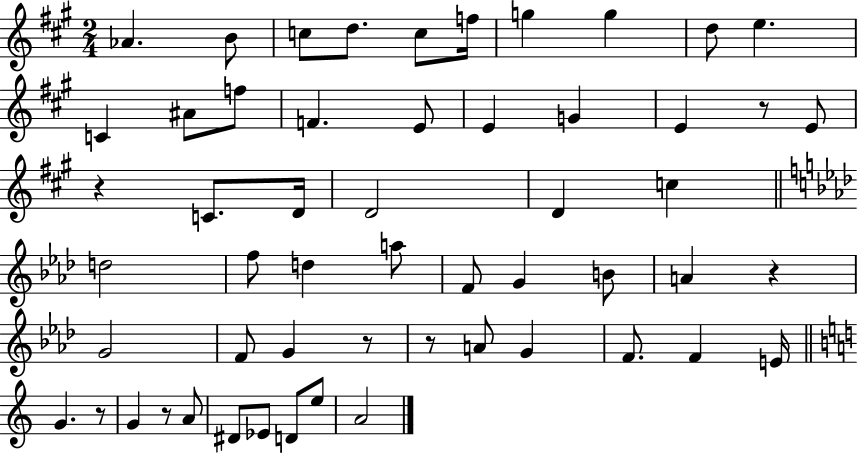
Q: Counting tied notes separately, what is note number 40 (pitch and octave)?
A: E4